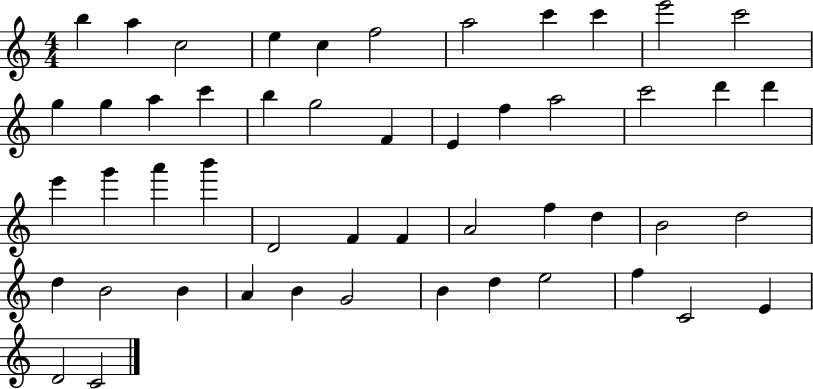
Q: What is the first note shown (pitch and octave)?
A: B5